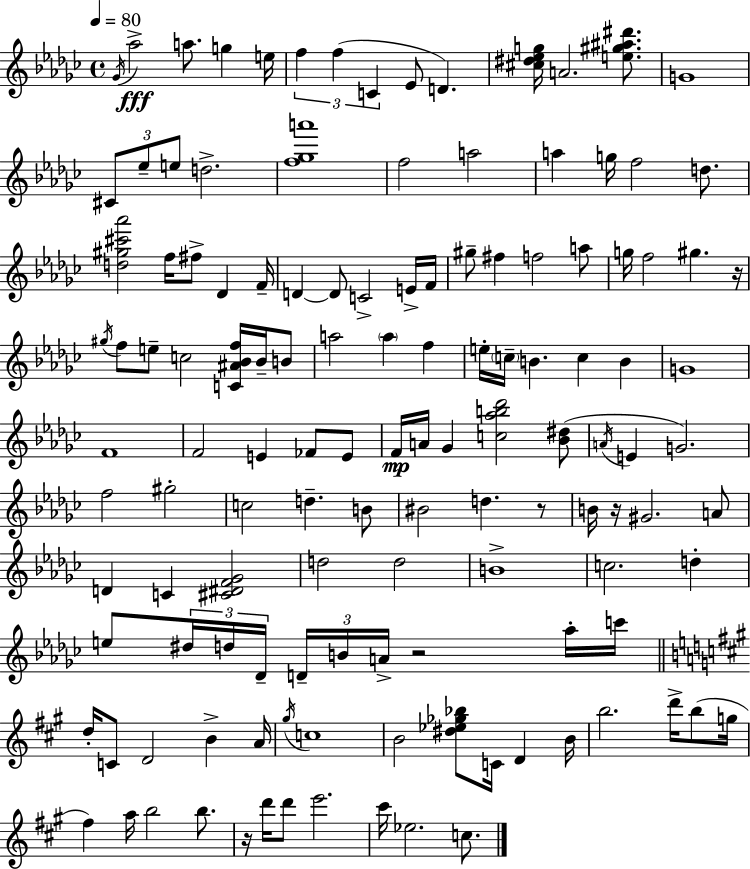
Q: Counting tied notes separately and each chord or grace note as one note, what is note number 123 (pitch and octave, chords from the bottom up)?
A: Eb5